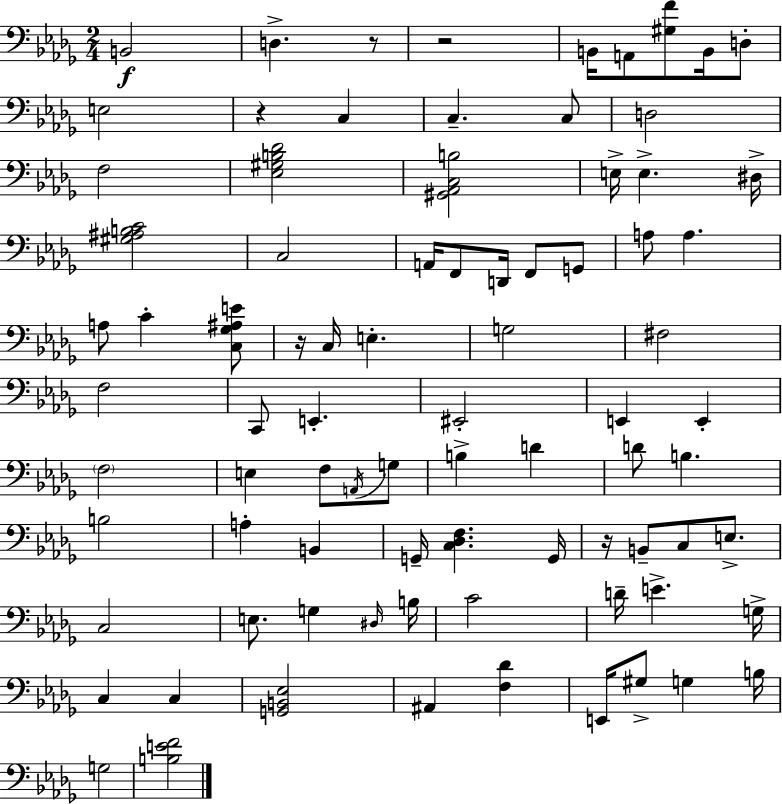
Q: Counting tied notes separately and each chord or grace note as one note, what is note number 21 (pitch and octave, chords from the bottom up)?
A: A2